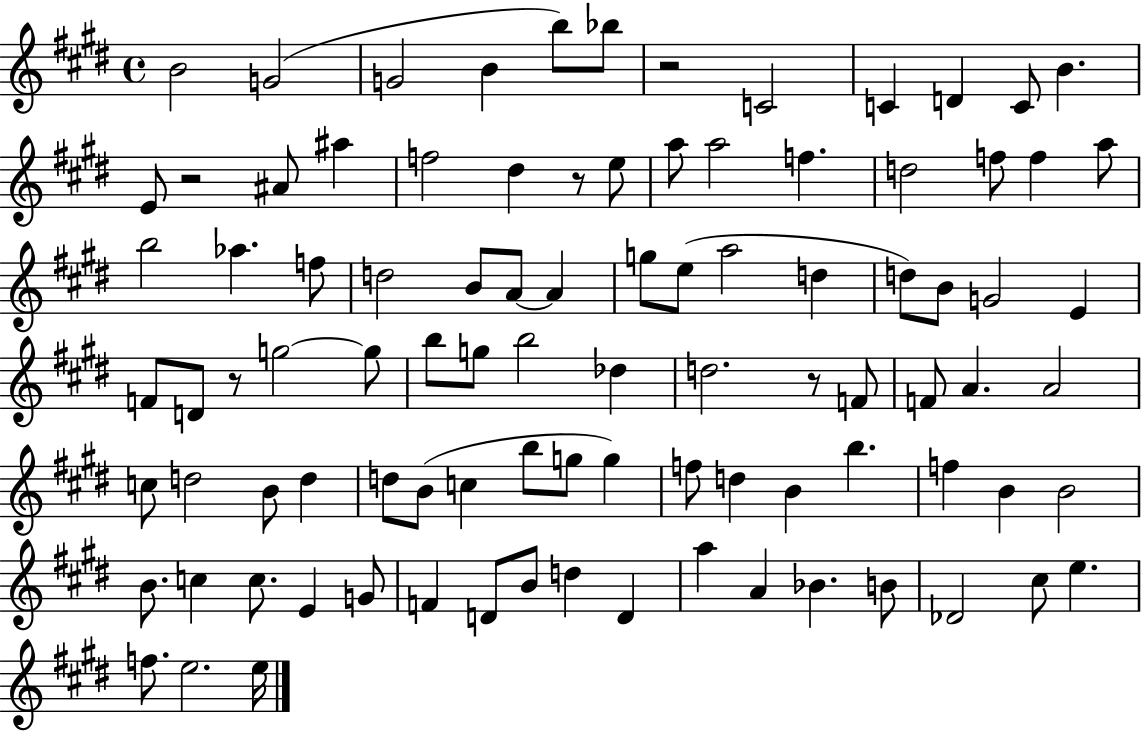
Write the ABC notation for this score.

X:1
T:
M:C
L:1/8
K:E
B4 (=G4 | =G4 B2 b) _b | z4 =C4 | =C2 =D2 =C B3 |
E z4 ^A ^a2 | =f4 d2 z e | a a4 =f3 | =d4 =f =f2 a |
b4 _a3 =f | =d4 B A- A2 | =g (e a4 =d2 | =d) B =G4 E2 |
=F =D z =g4- =g | b =g b4 _d2 | =d6 z =F | =F A3 A4 |
=c =d4 B =d2 | =d (B =c2 b =g =g2) | =f =d2 B2 b3 | =f2 B2 B4 |
B3/2 =c2 =c3/2 E2 =G | =F2 =D B =d2 =D2 | a2 A2 _B3 =B | _D4 c e3 |
=f3/2 e6 e/2 |]